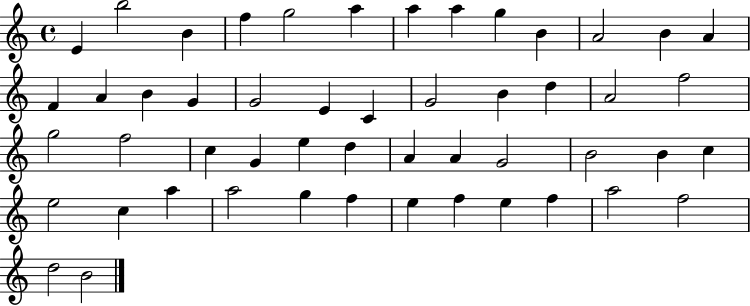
E4/q B5/h B4/q F5/q G5/h A5/q A5/q A5/q G5/q B4/q A4/h B4/q A4/q F4/q A4/q B4/q G4/q G4/h E4/q C4/q G4/h B4/q D5/q A4/h F5/h G5/h F5/h C5/q G4/q E5/q D5/q A4/q A4/q G4/h B4/h B4/q C5/q E5/h C5/q A5/q A5/h G5/q F5/q E5/q F5/q E5/q F5/q A5/h F5/h D5/h B4/h